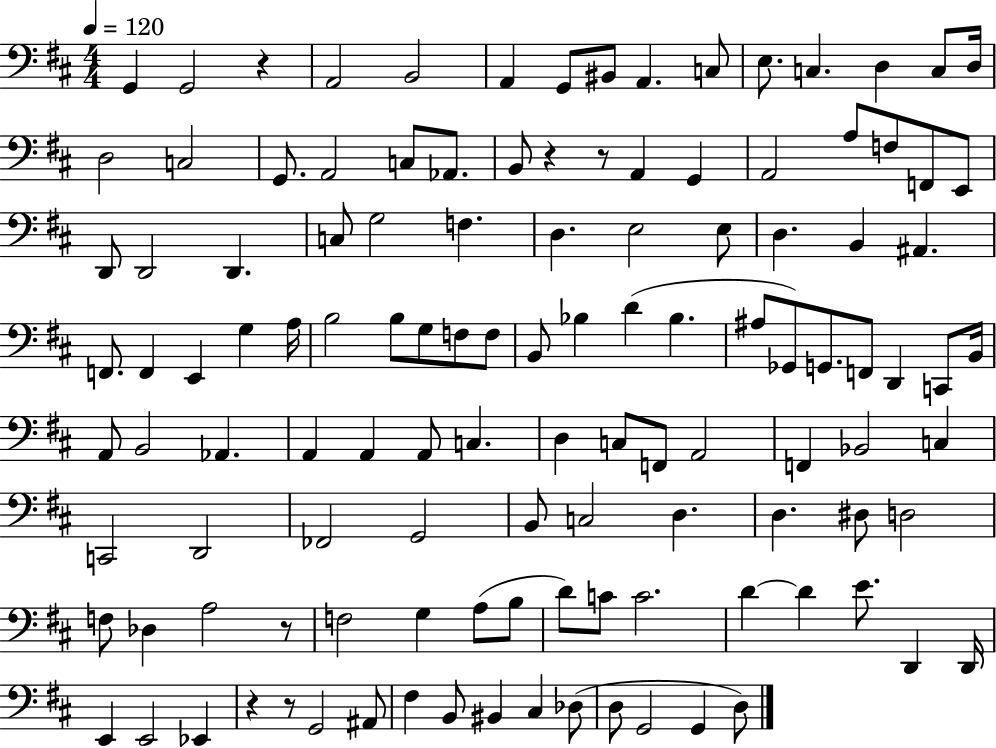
X:1
T:
M:4/4
L:1/8
Q:1/4=120
K:D clef=bass
G,,2 G,,4 z2 | A,,4 B,,4 | A,,2 G,, ^B,, A,,3 =C, | E,3/2 =C,3 D,2 =C, D,/2 |
D,4 =C,4 | G,,3/2 A,,4 =C, _A,,3/2 | B,, z2 z A,,2 G,,2 | A,,4 A, =F, =F,, E,, |
D,, D,,4 D,,3 | =C, G,4 =F,3 | D,3 E,4 E, | D,3 B,,2 ^A,,3 |
=F,,3/2 =F,,2 E,,2 G,2 A,/2 | B,4 B, G, =F, =F, | B,, _B,2 (D2 _B,3 | ^A, _G,,) =G,,3/2 =F,, D,,2 =C,, B,,/2 |
A,, B,,4 _A,,3 | A,,2 A,,2 A,, =C,3 | D,2 =C, =F,, A,,4 | =F,,2 _B,,4 =C,2 |
=C,,4 D,,4 | _F,,4 G,,4 | B,, =C,4 D,3 | D,3 ^D, =D,4 |
=F, _D,2 A,4 z | =F,4 G,2 (A, B, | D) =C =C6 | D2- D2 E3/2 D,,2 D,,/2 |
E,,2 E,,4 _E,,2 | z2 z G,,4 ^A,, | F,2 B,, ^B,,2 C,2 (_D, | D, G,,4 G,,2 D,) |]